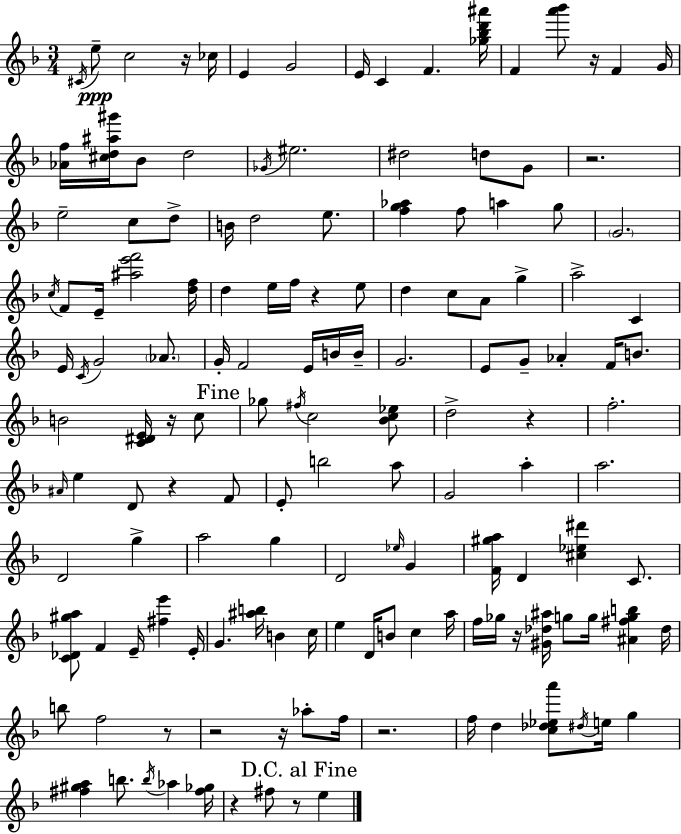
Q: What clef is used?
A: treble